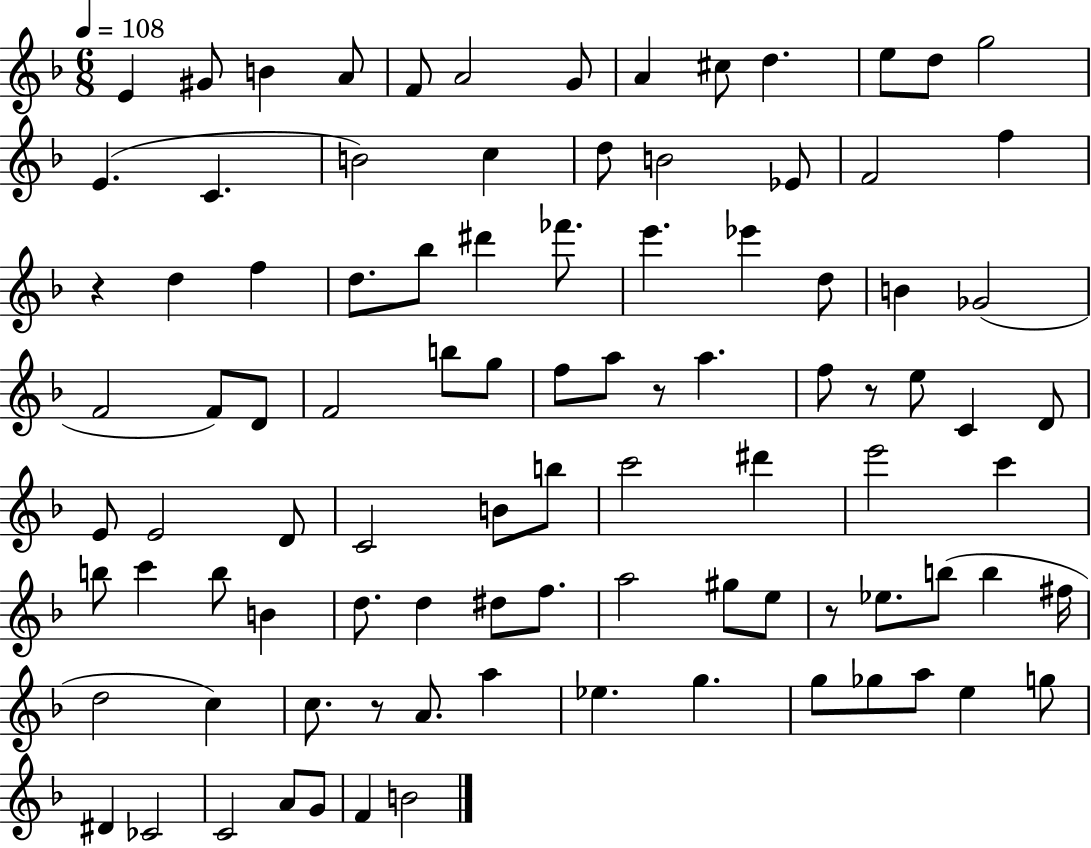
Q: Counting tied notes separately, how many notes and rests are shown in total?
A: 95